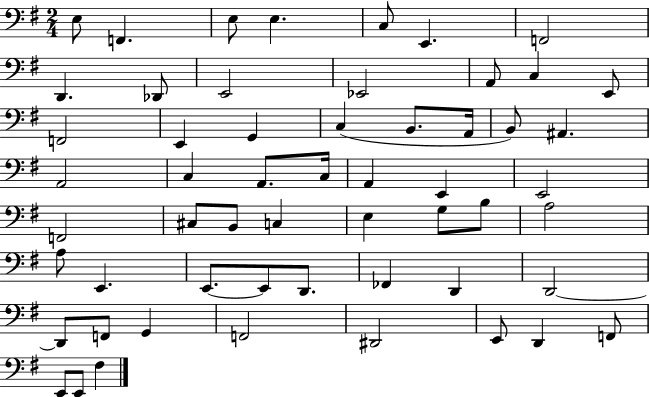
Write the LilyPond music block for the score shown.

{
  \clef bass
  \numericTimeSignature
  \time 2/4
  \key g \major
  e8 f,4. | e8 e4. | c8 e,4. | f,2 | \break d,4. des,8 | e,2 | ees,2 | a,8 c4 e,8 | \break f,2 | e,4 g,4 | c4( b,8. a,16 | b,8) ais,4. | \break a,2 | c4 a,8. c16 | a,4 e,4 | e,2 | \break f,2 | cis8 b,8 c4 | e4 g8 b8 | a2 | \break a8 e,4. | e,8.~ e,8 d,8. | fes,4 d,4 | d,2~ | \break d,8 f,8 g,4 | f,2 | dis,2 | e,8 d,4 f,8 | \break e,8 e,8 fis4 | \bar "|."
}